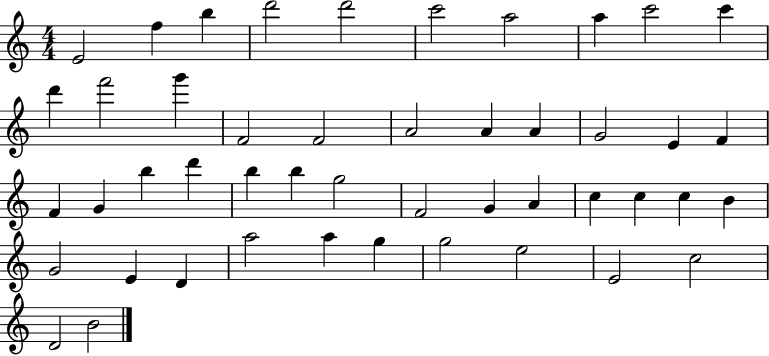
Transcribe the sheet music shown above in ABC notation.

X:1
T:
M:4/4
L:1/8
K:C
E4 f2 b2 | d'4 d'4 | c'4 a4 | a2 c'4 c'2 |
d'2 f'4 g'2 | F4 F4 | A4 A2 A2 | G4 E2 F2 |
F2 G2 b2 d'2 | b2 b2 g4 | F4 G2 A2 | c2 c2 c2 B2 |
G4 E2 D2 | a4 a2 g2 | g4 e4 | E4 c4 |
D4 B4 |]